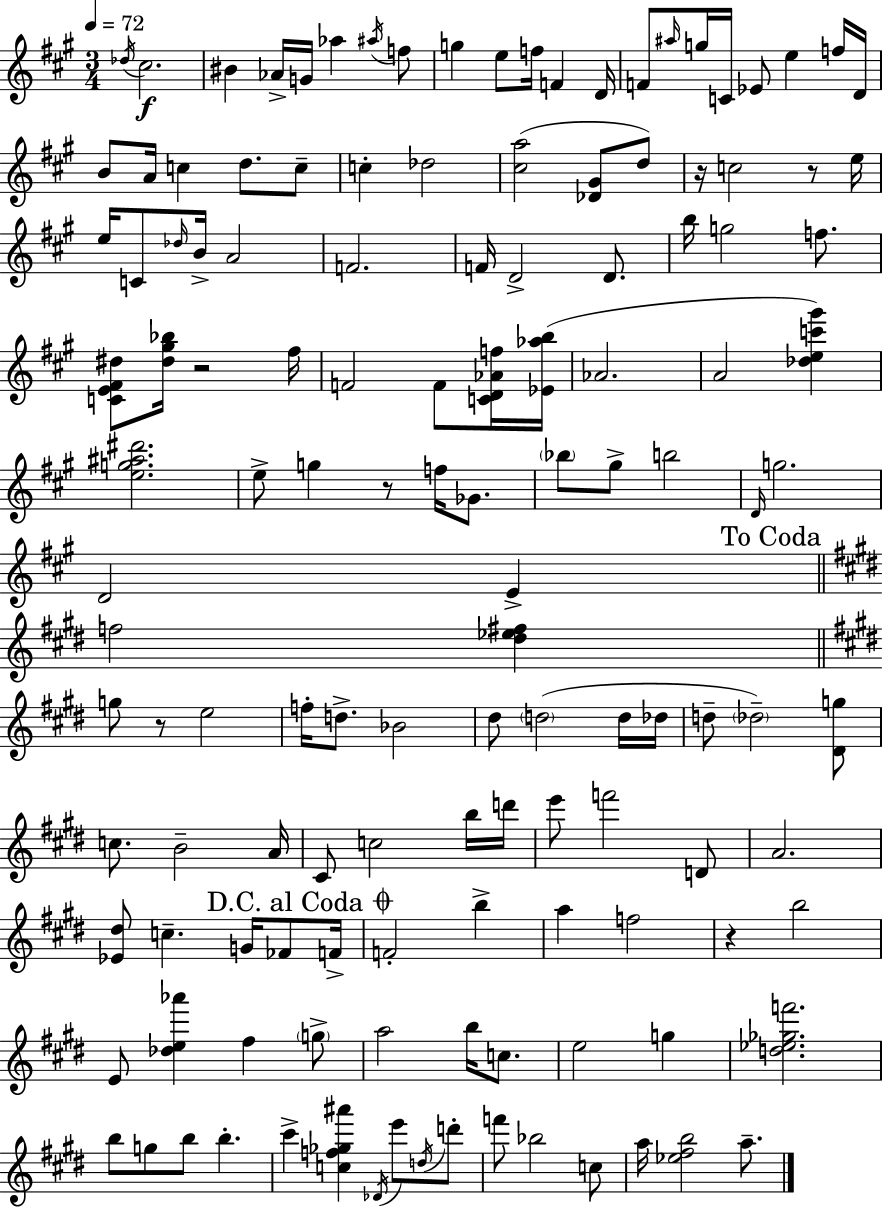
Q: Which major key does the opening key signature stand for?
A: A major